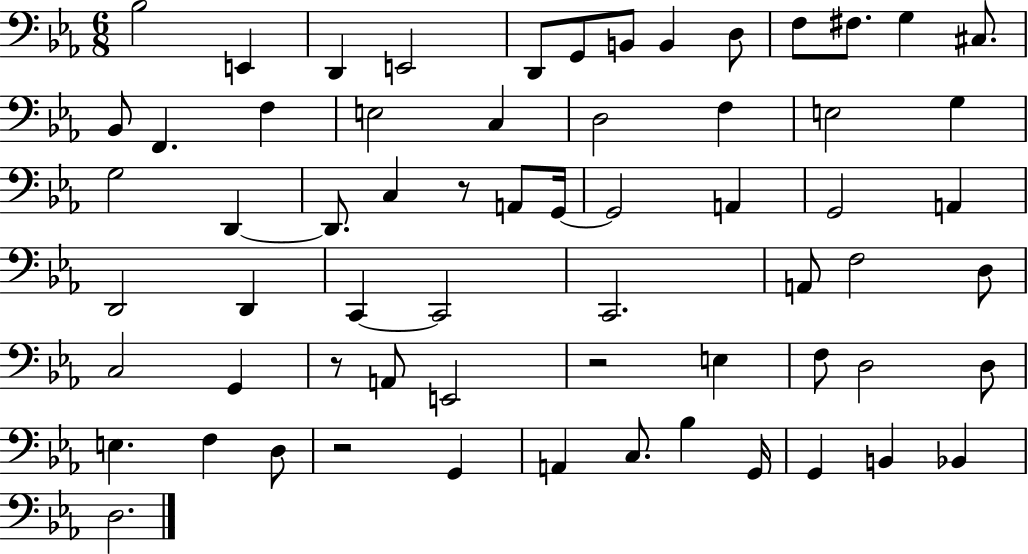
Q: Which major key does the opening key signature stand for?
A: Eb major